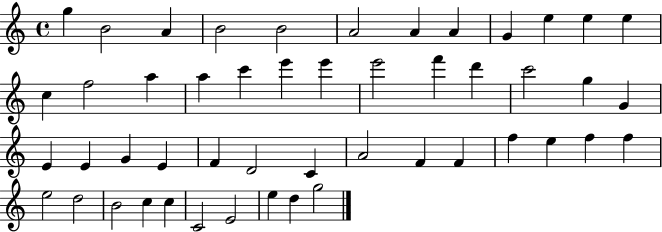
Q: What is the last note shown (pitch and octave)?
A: G5